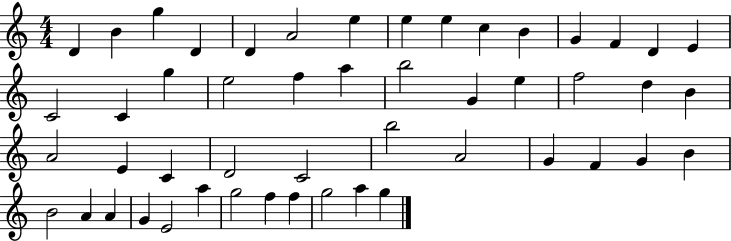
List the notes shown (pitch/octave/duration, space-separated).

D4/q B4/q G5/q D4/q D4/q A4/h E5/q E5/q E5/q C5/q B4/q G4/q F4/q D4/q E4/q C4/h C4/q G5/q E5/h F5/q A5/q B5/h G4/q E5/q F5/h D5/q B4/q A4/h E4/q C4/q D4/h C4/h B5/h A4/h G4/q F4/q G4/q B4/q B4/h A4/q A4/q G4/q E4/h A5/q G5/h F5/q F5/q G5/h A5/q G5/q